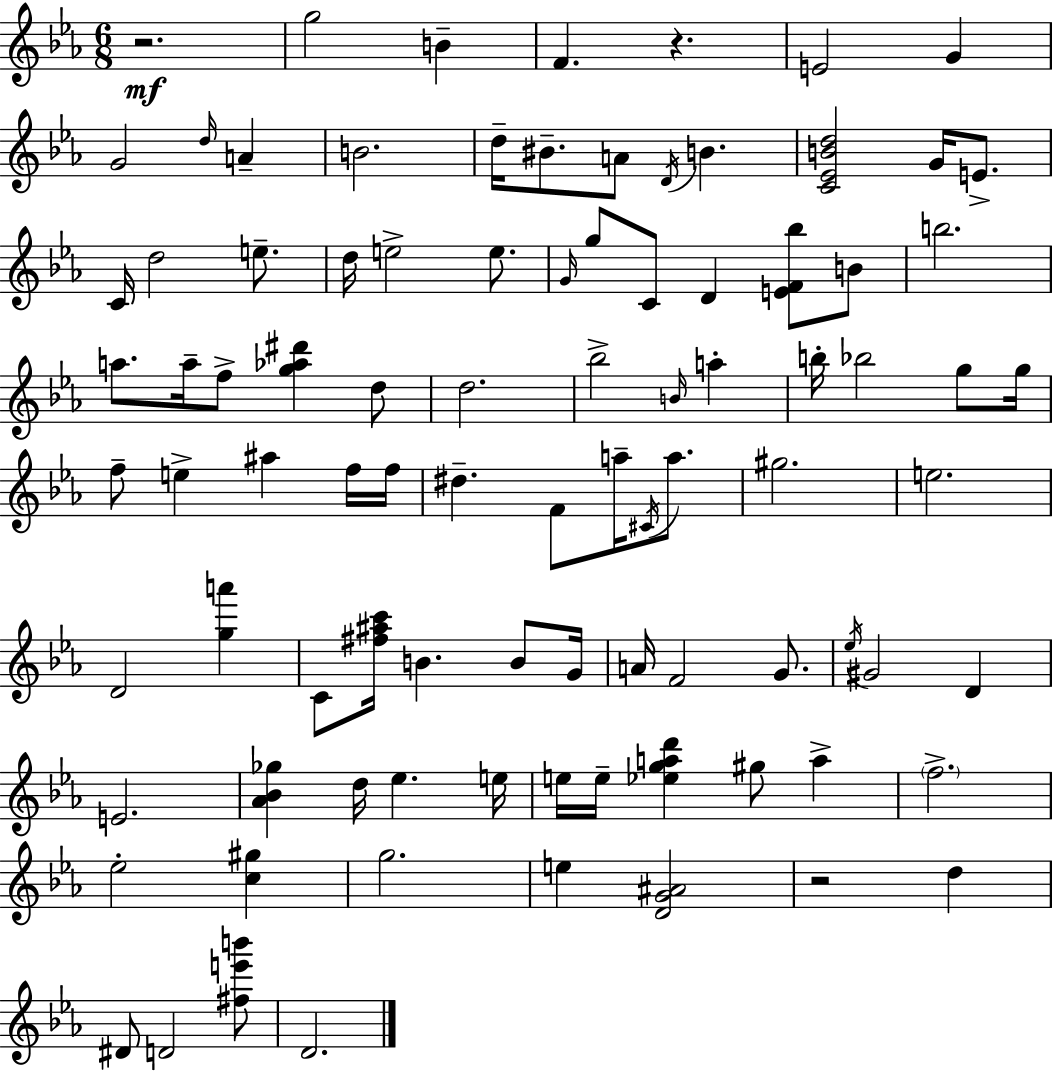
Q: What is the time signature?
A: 6/8